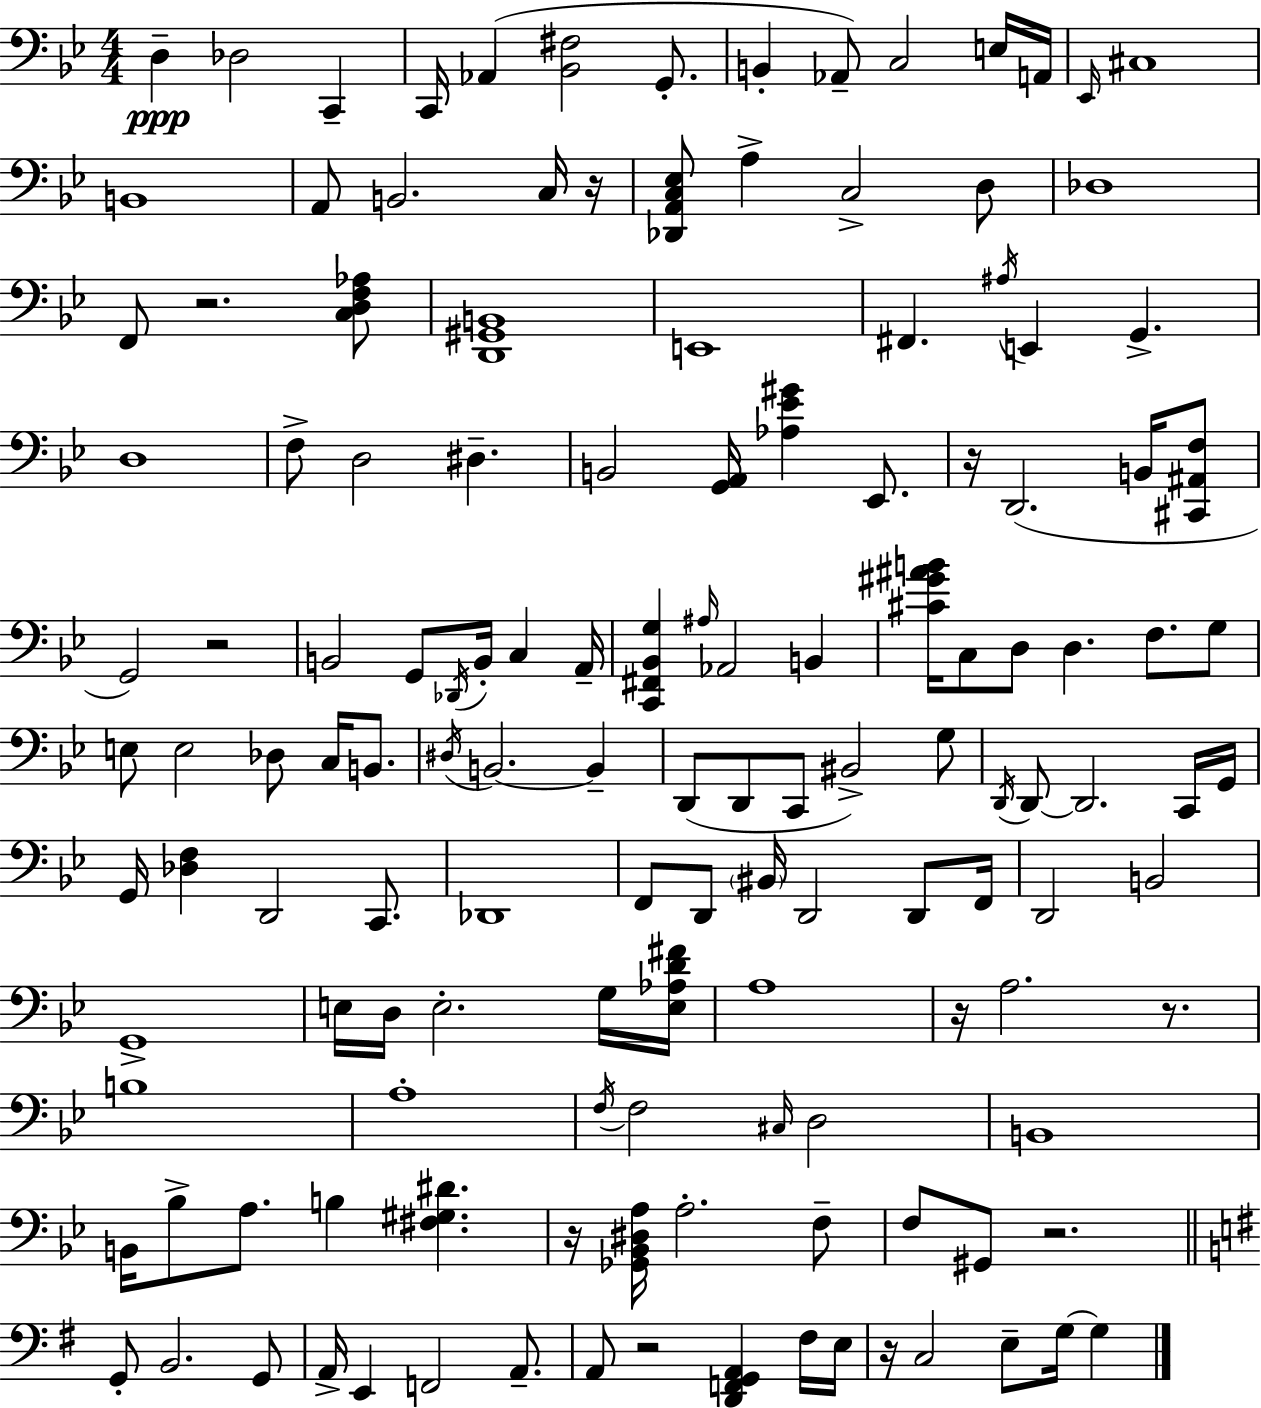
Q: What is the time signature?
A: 4/4